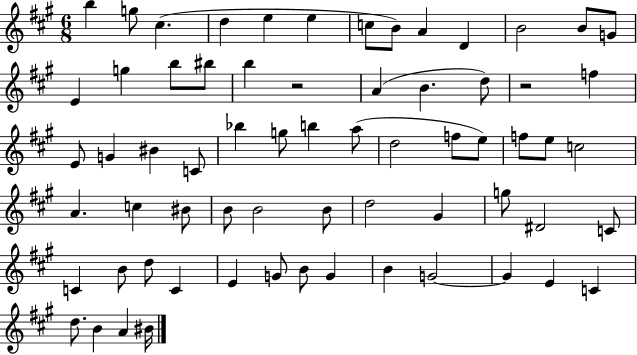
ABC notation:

X:1
T:
M:6/8
L:1/8
K:A
b2 =g (c3 | d2 e2 e2 | =c B) A2 D2 | B4 B =G |
E2 =g2 b ^b | b2 z4 | (A2 B3 d) | z4 =f2 |
E =G2 ^B2 =C | _b2 =g =b2 (a | d4 =f e) | =f e =c4 |
A3 =c2 ^B | B B4 B | d4 G2 | =g ^D4 =C |
=C2 B d =C2 | E2 =G B =G2 | B2 =G4- | =G2 E2 =C2 |
d3/2 B2 A2 ^B/2 |]